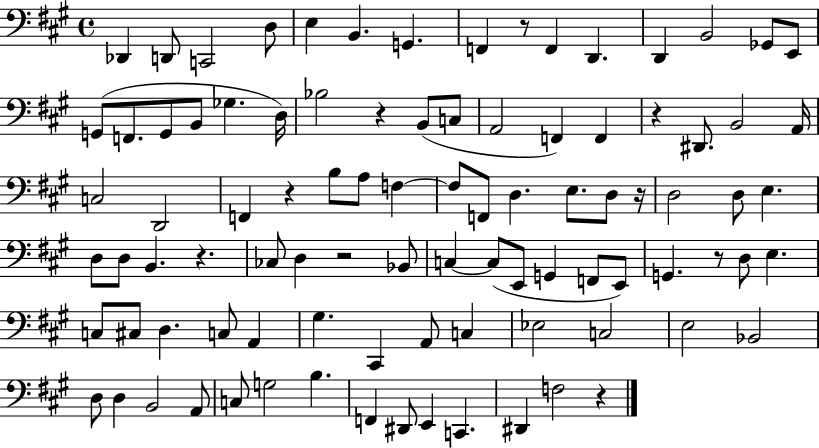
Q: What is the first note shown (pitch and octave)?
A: Db2